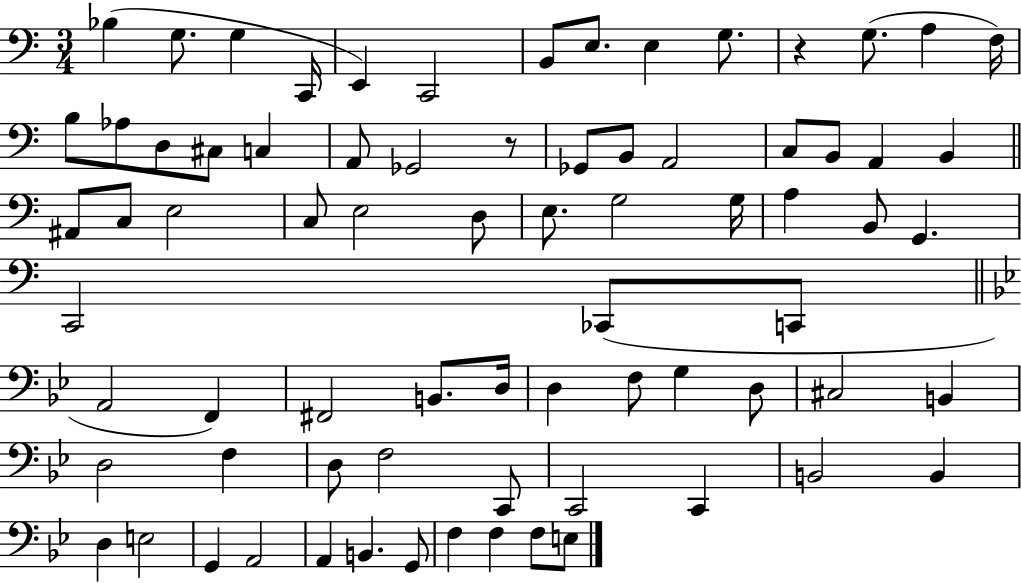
Bb3/q G3/e. G3/q C2/s E2/q C2/h B2/e E3/e. E3/q G3/e. R/q G3/e. A3/q F3/s B3/e Ab3/e D3/e C#3/e C3/q A2/e Gb2/h R/e Gb2/e B2/e A2/h C3/e B2/e A2/q B2/q A#2/e C3/e E3/h C3/e E3/h D3/e E3/e. G3/h G3/s A3/q B2/e G2/q. C2/h Cb2/e C2/e A2/h F2/q F#2/h B2/e. D3/s D3/q F3/e G3/q D3/e C#3/h B2/q D3/h F3/q D3/e F3/h C2/e C2/h C2/q B2/h B2/q D3/q E3/h G2/q A2/h A2/q B2/q. G2/e F3/q F3/q F3/e E3/e